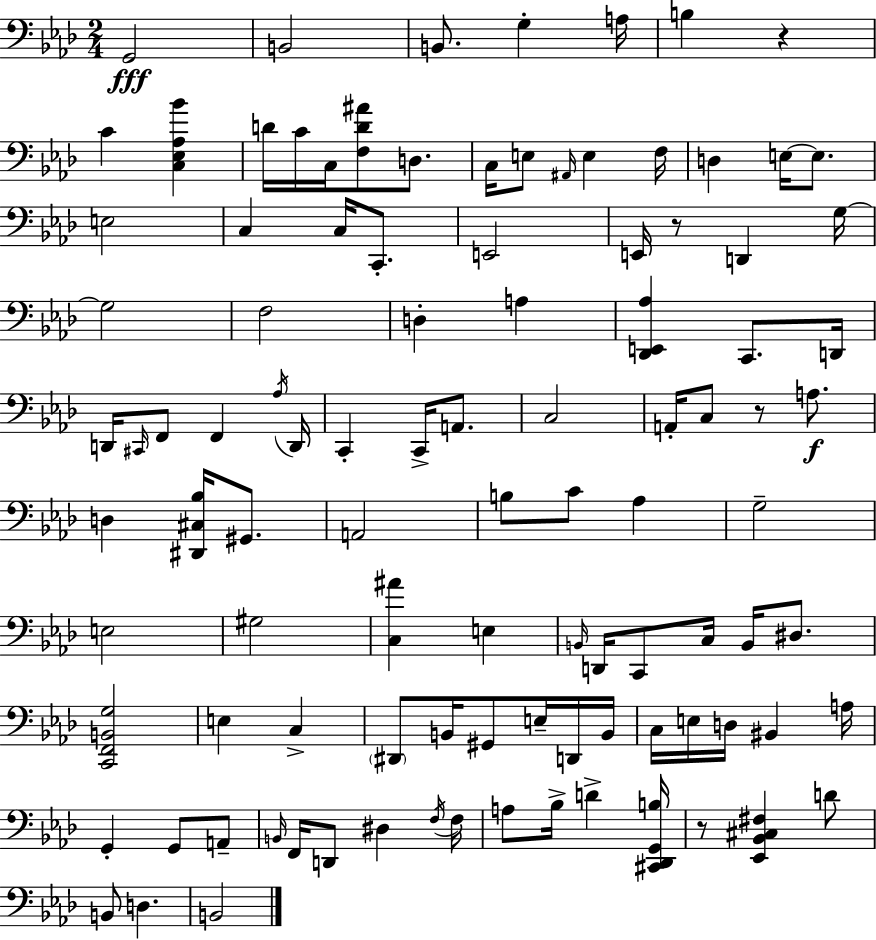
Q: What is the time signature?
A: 2/4